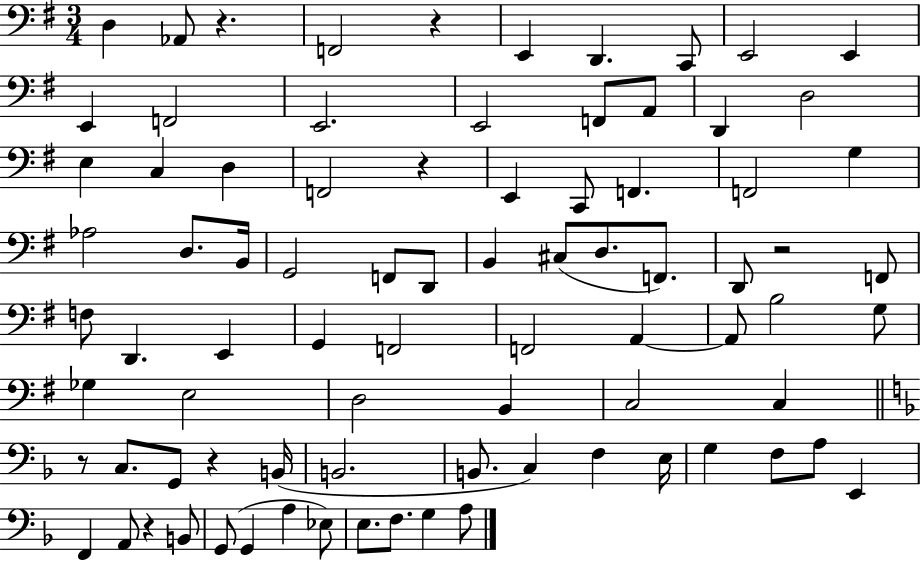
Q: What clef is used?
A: bass